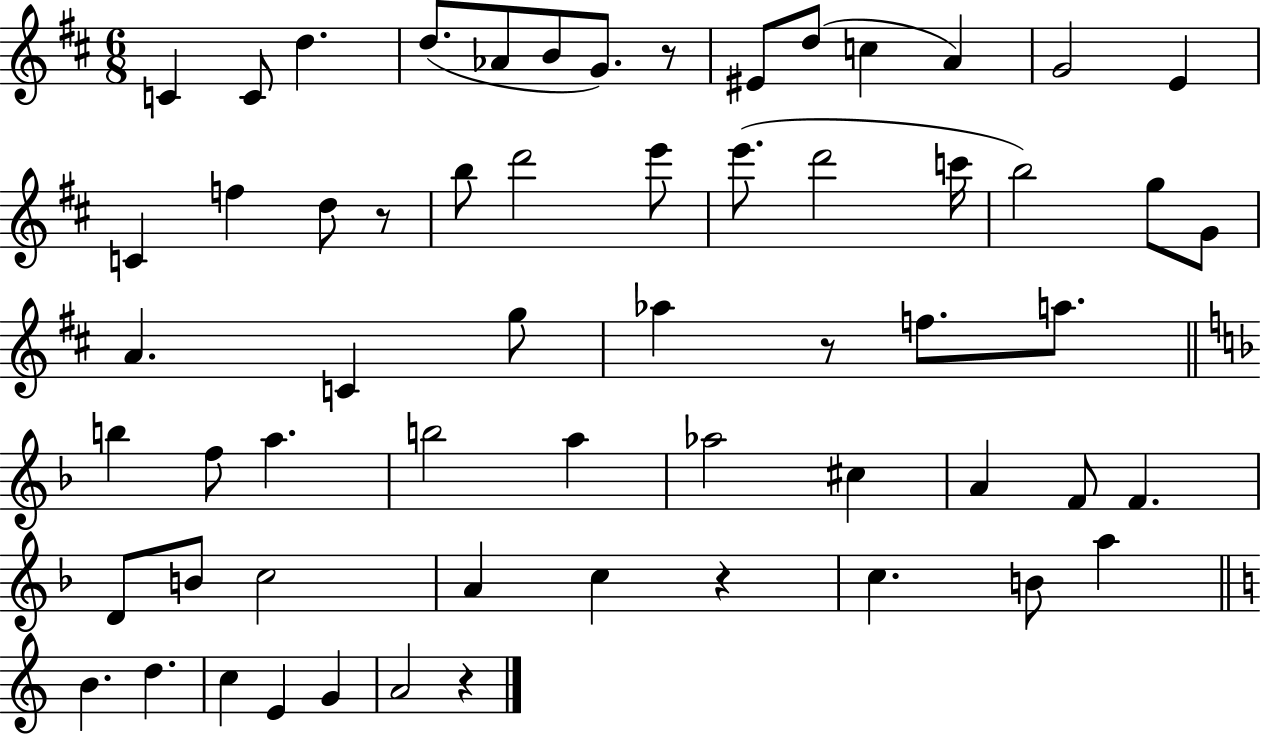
X:1
T:
M:6/8
L:1/8
K:D
=C2 =C d3 | (d3/2 _A B G3/2) z | ^E (d =c2 A2) | G4 E2 |
=C2 =f2 d z | b d'4 e' | (e'3/2 d'4 =c'/2 | b4) g G |
A3 =C2 g | _a2 z =f3/2 =a3/2 ||
K:Dm
=b2 f a3 | =b4 a2 | _a4 ^c2 | A2 F F3 |
D =B c4 | A2 c2 z2 | c3 =B a2 ||
K:C
B3 d3 | c2 E2 G2 | A4 z2 |]